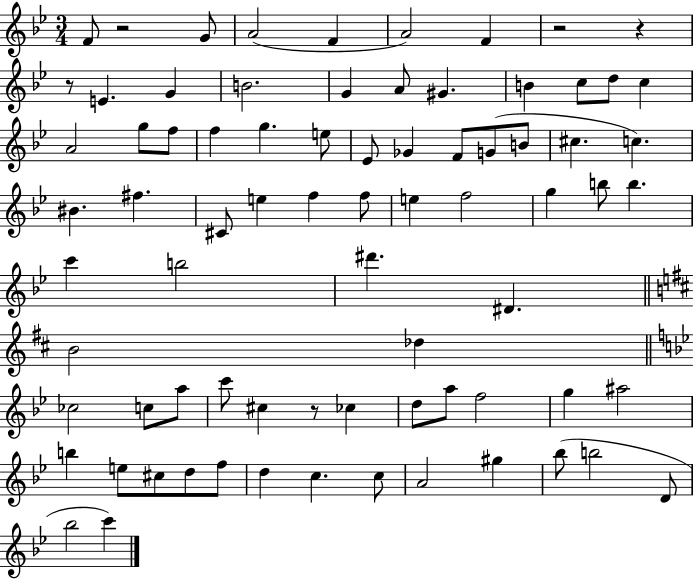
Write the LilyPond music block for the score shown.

{
  \clef treble
  \numericTimeSignature
  \time 3/4
  \key bes \major
  f'8 r2 g'8 | a'2( f'4 | a'2) f'4 | r2 r4 | \break r8 e'4. g'4 | b'2. | g'4 a'8 gis'4. | b'4 c''8 d''8 c''4 | \break a'2 g''8 f''8 | f''4 g''4. e''8 | ees'8 ges'4 f'8 g'8( b'8 | cis''4. c''4.) | \break bis'4. fis''4. | cis'8 e''4 f''4 f''8 | e''4 f''2 | g''4 b''8 b''4. | \break c'''4 b''2 | dis'''4. dis'4. | \bar "||" \break \key d \major b'2 des''4 | \bar "||" \break \key bes \major ces''2 c''8 a''8 | c'''8 cis''4 r8 ces''4 | d''8 a''8 f''2 | g''4 ais''2 | \break b''4 e''8 cis''8 d''8 f''8 | d''4 c''4. c''8 | a'2 gis''4 | bes''8( b''2 d'8 | \break bes''2 c'''4) | \bar "|."
}